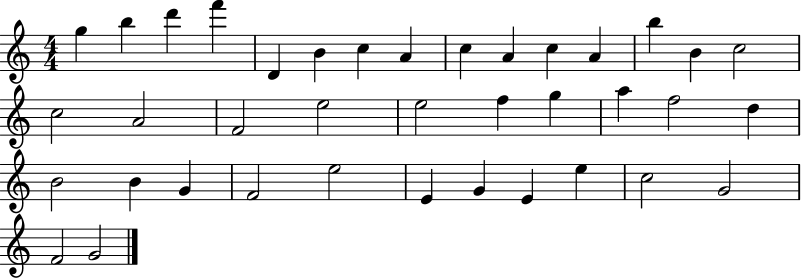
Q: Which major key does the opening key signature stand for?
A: C major